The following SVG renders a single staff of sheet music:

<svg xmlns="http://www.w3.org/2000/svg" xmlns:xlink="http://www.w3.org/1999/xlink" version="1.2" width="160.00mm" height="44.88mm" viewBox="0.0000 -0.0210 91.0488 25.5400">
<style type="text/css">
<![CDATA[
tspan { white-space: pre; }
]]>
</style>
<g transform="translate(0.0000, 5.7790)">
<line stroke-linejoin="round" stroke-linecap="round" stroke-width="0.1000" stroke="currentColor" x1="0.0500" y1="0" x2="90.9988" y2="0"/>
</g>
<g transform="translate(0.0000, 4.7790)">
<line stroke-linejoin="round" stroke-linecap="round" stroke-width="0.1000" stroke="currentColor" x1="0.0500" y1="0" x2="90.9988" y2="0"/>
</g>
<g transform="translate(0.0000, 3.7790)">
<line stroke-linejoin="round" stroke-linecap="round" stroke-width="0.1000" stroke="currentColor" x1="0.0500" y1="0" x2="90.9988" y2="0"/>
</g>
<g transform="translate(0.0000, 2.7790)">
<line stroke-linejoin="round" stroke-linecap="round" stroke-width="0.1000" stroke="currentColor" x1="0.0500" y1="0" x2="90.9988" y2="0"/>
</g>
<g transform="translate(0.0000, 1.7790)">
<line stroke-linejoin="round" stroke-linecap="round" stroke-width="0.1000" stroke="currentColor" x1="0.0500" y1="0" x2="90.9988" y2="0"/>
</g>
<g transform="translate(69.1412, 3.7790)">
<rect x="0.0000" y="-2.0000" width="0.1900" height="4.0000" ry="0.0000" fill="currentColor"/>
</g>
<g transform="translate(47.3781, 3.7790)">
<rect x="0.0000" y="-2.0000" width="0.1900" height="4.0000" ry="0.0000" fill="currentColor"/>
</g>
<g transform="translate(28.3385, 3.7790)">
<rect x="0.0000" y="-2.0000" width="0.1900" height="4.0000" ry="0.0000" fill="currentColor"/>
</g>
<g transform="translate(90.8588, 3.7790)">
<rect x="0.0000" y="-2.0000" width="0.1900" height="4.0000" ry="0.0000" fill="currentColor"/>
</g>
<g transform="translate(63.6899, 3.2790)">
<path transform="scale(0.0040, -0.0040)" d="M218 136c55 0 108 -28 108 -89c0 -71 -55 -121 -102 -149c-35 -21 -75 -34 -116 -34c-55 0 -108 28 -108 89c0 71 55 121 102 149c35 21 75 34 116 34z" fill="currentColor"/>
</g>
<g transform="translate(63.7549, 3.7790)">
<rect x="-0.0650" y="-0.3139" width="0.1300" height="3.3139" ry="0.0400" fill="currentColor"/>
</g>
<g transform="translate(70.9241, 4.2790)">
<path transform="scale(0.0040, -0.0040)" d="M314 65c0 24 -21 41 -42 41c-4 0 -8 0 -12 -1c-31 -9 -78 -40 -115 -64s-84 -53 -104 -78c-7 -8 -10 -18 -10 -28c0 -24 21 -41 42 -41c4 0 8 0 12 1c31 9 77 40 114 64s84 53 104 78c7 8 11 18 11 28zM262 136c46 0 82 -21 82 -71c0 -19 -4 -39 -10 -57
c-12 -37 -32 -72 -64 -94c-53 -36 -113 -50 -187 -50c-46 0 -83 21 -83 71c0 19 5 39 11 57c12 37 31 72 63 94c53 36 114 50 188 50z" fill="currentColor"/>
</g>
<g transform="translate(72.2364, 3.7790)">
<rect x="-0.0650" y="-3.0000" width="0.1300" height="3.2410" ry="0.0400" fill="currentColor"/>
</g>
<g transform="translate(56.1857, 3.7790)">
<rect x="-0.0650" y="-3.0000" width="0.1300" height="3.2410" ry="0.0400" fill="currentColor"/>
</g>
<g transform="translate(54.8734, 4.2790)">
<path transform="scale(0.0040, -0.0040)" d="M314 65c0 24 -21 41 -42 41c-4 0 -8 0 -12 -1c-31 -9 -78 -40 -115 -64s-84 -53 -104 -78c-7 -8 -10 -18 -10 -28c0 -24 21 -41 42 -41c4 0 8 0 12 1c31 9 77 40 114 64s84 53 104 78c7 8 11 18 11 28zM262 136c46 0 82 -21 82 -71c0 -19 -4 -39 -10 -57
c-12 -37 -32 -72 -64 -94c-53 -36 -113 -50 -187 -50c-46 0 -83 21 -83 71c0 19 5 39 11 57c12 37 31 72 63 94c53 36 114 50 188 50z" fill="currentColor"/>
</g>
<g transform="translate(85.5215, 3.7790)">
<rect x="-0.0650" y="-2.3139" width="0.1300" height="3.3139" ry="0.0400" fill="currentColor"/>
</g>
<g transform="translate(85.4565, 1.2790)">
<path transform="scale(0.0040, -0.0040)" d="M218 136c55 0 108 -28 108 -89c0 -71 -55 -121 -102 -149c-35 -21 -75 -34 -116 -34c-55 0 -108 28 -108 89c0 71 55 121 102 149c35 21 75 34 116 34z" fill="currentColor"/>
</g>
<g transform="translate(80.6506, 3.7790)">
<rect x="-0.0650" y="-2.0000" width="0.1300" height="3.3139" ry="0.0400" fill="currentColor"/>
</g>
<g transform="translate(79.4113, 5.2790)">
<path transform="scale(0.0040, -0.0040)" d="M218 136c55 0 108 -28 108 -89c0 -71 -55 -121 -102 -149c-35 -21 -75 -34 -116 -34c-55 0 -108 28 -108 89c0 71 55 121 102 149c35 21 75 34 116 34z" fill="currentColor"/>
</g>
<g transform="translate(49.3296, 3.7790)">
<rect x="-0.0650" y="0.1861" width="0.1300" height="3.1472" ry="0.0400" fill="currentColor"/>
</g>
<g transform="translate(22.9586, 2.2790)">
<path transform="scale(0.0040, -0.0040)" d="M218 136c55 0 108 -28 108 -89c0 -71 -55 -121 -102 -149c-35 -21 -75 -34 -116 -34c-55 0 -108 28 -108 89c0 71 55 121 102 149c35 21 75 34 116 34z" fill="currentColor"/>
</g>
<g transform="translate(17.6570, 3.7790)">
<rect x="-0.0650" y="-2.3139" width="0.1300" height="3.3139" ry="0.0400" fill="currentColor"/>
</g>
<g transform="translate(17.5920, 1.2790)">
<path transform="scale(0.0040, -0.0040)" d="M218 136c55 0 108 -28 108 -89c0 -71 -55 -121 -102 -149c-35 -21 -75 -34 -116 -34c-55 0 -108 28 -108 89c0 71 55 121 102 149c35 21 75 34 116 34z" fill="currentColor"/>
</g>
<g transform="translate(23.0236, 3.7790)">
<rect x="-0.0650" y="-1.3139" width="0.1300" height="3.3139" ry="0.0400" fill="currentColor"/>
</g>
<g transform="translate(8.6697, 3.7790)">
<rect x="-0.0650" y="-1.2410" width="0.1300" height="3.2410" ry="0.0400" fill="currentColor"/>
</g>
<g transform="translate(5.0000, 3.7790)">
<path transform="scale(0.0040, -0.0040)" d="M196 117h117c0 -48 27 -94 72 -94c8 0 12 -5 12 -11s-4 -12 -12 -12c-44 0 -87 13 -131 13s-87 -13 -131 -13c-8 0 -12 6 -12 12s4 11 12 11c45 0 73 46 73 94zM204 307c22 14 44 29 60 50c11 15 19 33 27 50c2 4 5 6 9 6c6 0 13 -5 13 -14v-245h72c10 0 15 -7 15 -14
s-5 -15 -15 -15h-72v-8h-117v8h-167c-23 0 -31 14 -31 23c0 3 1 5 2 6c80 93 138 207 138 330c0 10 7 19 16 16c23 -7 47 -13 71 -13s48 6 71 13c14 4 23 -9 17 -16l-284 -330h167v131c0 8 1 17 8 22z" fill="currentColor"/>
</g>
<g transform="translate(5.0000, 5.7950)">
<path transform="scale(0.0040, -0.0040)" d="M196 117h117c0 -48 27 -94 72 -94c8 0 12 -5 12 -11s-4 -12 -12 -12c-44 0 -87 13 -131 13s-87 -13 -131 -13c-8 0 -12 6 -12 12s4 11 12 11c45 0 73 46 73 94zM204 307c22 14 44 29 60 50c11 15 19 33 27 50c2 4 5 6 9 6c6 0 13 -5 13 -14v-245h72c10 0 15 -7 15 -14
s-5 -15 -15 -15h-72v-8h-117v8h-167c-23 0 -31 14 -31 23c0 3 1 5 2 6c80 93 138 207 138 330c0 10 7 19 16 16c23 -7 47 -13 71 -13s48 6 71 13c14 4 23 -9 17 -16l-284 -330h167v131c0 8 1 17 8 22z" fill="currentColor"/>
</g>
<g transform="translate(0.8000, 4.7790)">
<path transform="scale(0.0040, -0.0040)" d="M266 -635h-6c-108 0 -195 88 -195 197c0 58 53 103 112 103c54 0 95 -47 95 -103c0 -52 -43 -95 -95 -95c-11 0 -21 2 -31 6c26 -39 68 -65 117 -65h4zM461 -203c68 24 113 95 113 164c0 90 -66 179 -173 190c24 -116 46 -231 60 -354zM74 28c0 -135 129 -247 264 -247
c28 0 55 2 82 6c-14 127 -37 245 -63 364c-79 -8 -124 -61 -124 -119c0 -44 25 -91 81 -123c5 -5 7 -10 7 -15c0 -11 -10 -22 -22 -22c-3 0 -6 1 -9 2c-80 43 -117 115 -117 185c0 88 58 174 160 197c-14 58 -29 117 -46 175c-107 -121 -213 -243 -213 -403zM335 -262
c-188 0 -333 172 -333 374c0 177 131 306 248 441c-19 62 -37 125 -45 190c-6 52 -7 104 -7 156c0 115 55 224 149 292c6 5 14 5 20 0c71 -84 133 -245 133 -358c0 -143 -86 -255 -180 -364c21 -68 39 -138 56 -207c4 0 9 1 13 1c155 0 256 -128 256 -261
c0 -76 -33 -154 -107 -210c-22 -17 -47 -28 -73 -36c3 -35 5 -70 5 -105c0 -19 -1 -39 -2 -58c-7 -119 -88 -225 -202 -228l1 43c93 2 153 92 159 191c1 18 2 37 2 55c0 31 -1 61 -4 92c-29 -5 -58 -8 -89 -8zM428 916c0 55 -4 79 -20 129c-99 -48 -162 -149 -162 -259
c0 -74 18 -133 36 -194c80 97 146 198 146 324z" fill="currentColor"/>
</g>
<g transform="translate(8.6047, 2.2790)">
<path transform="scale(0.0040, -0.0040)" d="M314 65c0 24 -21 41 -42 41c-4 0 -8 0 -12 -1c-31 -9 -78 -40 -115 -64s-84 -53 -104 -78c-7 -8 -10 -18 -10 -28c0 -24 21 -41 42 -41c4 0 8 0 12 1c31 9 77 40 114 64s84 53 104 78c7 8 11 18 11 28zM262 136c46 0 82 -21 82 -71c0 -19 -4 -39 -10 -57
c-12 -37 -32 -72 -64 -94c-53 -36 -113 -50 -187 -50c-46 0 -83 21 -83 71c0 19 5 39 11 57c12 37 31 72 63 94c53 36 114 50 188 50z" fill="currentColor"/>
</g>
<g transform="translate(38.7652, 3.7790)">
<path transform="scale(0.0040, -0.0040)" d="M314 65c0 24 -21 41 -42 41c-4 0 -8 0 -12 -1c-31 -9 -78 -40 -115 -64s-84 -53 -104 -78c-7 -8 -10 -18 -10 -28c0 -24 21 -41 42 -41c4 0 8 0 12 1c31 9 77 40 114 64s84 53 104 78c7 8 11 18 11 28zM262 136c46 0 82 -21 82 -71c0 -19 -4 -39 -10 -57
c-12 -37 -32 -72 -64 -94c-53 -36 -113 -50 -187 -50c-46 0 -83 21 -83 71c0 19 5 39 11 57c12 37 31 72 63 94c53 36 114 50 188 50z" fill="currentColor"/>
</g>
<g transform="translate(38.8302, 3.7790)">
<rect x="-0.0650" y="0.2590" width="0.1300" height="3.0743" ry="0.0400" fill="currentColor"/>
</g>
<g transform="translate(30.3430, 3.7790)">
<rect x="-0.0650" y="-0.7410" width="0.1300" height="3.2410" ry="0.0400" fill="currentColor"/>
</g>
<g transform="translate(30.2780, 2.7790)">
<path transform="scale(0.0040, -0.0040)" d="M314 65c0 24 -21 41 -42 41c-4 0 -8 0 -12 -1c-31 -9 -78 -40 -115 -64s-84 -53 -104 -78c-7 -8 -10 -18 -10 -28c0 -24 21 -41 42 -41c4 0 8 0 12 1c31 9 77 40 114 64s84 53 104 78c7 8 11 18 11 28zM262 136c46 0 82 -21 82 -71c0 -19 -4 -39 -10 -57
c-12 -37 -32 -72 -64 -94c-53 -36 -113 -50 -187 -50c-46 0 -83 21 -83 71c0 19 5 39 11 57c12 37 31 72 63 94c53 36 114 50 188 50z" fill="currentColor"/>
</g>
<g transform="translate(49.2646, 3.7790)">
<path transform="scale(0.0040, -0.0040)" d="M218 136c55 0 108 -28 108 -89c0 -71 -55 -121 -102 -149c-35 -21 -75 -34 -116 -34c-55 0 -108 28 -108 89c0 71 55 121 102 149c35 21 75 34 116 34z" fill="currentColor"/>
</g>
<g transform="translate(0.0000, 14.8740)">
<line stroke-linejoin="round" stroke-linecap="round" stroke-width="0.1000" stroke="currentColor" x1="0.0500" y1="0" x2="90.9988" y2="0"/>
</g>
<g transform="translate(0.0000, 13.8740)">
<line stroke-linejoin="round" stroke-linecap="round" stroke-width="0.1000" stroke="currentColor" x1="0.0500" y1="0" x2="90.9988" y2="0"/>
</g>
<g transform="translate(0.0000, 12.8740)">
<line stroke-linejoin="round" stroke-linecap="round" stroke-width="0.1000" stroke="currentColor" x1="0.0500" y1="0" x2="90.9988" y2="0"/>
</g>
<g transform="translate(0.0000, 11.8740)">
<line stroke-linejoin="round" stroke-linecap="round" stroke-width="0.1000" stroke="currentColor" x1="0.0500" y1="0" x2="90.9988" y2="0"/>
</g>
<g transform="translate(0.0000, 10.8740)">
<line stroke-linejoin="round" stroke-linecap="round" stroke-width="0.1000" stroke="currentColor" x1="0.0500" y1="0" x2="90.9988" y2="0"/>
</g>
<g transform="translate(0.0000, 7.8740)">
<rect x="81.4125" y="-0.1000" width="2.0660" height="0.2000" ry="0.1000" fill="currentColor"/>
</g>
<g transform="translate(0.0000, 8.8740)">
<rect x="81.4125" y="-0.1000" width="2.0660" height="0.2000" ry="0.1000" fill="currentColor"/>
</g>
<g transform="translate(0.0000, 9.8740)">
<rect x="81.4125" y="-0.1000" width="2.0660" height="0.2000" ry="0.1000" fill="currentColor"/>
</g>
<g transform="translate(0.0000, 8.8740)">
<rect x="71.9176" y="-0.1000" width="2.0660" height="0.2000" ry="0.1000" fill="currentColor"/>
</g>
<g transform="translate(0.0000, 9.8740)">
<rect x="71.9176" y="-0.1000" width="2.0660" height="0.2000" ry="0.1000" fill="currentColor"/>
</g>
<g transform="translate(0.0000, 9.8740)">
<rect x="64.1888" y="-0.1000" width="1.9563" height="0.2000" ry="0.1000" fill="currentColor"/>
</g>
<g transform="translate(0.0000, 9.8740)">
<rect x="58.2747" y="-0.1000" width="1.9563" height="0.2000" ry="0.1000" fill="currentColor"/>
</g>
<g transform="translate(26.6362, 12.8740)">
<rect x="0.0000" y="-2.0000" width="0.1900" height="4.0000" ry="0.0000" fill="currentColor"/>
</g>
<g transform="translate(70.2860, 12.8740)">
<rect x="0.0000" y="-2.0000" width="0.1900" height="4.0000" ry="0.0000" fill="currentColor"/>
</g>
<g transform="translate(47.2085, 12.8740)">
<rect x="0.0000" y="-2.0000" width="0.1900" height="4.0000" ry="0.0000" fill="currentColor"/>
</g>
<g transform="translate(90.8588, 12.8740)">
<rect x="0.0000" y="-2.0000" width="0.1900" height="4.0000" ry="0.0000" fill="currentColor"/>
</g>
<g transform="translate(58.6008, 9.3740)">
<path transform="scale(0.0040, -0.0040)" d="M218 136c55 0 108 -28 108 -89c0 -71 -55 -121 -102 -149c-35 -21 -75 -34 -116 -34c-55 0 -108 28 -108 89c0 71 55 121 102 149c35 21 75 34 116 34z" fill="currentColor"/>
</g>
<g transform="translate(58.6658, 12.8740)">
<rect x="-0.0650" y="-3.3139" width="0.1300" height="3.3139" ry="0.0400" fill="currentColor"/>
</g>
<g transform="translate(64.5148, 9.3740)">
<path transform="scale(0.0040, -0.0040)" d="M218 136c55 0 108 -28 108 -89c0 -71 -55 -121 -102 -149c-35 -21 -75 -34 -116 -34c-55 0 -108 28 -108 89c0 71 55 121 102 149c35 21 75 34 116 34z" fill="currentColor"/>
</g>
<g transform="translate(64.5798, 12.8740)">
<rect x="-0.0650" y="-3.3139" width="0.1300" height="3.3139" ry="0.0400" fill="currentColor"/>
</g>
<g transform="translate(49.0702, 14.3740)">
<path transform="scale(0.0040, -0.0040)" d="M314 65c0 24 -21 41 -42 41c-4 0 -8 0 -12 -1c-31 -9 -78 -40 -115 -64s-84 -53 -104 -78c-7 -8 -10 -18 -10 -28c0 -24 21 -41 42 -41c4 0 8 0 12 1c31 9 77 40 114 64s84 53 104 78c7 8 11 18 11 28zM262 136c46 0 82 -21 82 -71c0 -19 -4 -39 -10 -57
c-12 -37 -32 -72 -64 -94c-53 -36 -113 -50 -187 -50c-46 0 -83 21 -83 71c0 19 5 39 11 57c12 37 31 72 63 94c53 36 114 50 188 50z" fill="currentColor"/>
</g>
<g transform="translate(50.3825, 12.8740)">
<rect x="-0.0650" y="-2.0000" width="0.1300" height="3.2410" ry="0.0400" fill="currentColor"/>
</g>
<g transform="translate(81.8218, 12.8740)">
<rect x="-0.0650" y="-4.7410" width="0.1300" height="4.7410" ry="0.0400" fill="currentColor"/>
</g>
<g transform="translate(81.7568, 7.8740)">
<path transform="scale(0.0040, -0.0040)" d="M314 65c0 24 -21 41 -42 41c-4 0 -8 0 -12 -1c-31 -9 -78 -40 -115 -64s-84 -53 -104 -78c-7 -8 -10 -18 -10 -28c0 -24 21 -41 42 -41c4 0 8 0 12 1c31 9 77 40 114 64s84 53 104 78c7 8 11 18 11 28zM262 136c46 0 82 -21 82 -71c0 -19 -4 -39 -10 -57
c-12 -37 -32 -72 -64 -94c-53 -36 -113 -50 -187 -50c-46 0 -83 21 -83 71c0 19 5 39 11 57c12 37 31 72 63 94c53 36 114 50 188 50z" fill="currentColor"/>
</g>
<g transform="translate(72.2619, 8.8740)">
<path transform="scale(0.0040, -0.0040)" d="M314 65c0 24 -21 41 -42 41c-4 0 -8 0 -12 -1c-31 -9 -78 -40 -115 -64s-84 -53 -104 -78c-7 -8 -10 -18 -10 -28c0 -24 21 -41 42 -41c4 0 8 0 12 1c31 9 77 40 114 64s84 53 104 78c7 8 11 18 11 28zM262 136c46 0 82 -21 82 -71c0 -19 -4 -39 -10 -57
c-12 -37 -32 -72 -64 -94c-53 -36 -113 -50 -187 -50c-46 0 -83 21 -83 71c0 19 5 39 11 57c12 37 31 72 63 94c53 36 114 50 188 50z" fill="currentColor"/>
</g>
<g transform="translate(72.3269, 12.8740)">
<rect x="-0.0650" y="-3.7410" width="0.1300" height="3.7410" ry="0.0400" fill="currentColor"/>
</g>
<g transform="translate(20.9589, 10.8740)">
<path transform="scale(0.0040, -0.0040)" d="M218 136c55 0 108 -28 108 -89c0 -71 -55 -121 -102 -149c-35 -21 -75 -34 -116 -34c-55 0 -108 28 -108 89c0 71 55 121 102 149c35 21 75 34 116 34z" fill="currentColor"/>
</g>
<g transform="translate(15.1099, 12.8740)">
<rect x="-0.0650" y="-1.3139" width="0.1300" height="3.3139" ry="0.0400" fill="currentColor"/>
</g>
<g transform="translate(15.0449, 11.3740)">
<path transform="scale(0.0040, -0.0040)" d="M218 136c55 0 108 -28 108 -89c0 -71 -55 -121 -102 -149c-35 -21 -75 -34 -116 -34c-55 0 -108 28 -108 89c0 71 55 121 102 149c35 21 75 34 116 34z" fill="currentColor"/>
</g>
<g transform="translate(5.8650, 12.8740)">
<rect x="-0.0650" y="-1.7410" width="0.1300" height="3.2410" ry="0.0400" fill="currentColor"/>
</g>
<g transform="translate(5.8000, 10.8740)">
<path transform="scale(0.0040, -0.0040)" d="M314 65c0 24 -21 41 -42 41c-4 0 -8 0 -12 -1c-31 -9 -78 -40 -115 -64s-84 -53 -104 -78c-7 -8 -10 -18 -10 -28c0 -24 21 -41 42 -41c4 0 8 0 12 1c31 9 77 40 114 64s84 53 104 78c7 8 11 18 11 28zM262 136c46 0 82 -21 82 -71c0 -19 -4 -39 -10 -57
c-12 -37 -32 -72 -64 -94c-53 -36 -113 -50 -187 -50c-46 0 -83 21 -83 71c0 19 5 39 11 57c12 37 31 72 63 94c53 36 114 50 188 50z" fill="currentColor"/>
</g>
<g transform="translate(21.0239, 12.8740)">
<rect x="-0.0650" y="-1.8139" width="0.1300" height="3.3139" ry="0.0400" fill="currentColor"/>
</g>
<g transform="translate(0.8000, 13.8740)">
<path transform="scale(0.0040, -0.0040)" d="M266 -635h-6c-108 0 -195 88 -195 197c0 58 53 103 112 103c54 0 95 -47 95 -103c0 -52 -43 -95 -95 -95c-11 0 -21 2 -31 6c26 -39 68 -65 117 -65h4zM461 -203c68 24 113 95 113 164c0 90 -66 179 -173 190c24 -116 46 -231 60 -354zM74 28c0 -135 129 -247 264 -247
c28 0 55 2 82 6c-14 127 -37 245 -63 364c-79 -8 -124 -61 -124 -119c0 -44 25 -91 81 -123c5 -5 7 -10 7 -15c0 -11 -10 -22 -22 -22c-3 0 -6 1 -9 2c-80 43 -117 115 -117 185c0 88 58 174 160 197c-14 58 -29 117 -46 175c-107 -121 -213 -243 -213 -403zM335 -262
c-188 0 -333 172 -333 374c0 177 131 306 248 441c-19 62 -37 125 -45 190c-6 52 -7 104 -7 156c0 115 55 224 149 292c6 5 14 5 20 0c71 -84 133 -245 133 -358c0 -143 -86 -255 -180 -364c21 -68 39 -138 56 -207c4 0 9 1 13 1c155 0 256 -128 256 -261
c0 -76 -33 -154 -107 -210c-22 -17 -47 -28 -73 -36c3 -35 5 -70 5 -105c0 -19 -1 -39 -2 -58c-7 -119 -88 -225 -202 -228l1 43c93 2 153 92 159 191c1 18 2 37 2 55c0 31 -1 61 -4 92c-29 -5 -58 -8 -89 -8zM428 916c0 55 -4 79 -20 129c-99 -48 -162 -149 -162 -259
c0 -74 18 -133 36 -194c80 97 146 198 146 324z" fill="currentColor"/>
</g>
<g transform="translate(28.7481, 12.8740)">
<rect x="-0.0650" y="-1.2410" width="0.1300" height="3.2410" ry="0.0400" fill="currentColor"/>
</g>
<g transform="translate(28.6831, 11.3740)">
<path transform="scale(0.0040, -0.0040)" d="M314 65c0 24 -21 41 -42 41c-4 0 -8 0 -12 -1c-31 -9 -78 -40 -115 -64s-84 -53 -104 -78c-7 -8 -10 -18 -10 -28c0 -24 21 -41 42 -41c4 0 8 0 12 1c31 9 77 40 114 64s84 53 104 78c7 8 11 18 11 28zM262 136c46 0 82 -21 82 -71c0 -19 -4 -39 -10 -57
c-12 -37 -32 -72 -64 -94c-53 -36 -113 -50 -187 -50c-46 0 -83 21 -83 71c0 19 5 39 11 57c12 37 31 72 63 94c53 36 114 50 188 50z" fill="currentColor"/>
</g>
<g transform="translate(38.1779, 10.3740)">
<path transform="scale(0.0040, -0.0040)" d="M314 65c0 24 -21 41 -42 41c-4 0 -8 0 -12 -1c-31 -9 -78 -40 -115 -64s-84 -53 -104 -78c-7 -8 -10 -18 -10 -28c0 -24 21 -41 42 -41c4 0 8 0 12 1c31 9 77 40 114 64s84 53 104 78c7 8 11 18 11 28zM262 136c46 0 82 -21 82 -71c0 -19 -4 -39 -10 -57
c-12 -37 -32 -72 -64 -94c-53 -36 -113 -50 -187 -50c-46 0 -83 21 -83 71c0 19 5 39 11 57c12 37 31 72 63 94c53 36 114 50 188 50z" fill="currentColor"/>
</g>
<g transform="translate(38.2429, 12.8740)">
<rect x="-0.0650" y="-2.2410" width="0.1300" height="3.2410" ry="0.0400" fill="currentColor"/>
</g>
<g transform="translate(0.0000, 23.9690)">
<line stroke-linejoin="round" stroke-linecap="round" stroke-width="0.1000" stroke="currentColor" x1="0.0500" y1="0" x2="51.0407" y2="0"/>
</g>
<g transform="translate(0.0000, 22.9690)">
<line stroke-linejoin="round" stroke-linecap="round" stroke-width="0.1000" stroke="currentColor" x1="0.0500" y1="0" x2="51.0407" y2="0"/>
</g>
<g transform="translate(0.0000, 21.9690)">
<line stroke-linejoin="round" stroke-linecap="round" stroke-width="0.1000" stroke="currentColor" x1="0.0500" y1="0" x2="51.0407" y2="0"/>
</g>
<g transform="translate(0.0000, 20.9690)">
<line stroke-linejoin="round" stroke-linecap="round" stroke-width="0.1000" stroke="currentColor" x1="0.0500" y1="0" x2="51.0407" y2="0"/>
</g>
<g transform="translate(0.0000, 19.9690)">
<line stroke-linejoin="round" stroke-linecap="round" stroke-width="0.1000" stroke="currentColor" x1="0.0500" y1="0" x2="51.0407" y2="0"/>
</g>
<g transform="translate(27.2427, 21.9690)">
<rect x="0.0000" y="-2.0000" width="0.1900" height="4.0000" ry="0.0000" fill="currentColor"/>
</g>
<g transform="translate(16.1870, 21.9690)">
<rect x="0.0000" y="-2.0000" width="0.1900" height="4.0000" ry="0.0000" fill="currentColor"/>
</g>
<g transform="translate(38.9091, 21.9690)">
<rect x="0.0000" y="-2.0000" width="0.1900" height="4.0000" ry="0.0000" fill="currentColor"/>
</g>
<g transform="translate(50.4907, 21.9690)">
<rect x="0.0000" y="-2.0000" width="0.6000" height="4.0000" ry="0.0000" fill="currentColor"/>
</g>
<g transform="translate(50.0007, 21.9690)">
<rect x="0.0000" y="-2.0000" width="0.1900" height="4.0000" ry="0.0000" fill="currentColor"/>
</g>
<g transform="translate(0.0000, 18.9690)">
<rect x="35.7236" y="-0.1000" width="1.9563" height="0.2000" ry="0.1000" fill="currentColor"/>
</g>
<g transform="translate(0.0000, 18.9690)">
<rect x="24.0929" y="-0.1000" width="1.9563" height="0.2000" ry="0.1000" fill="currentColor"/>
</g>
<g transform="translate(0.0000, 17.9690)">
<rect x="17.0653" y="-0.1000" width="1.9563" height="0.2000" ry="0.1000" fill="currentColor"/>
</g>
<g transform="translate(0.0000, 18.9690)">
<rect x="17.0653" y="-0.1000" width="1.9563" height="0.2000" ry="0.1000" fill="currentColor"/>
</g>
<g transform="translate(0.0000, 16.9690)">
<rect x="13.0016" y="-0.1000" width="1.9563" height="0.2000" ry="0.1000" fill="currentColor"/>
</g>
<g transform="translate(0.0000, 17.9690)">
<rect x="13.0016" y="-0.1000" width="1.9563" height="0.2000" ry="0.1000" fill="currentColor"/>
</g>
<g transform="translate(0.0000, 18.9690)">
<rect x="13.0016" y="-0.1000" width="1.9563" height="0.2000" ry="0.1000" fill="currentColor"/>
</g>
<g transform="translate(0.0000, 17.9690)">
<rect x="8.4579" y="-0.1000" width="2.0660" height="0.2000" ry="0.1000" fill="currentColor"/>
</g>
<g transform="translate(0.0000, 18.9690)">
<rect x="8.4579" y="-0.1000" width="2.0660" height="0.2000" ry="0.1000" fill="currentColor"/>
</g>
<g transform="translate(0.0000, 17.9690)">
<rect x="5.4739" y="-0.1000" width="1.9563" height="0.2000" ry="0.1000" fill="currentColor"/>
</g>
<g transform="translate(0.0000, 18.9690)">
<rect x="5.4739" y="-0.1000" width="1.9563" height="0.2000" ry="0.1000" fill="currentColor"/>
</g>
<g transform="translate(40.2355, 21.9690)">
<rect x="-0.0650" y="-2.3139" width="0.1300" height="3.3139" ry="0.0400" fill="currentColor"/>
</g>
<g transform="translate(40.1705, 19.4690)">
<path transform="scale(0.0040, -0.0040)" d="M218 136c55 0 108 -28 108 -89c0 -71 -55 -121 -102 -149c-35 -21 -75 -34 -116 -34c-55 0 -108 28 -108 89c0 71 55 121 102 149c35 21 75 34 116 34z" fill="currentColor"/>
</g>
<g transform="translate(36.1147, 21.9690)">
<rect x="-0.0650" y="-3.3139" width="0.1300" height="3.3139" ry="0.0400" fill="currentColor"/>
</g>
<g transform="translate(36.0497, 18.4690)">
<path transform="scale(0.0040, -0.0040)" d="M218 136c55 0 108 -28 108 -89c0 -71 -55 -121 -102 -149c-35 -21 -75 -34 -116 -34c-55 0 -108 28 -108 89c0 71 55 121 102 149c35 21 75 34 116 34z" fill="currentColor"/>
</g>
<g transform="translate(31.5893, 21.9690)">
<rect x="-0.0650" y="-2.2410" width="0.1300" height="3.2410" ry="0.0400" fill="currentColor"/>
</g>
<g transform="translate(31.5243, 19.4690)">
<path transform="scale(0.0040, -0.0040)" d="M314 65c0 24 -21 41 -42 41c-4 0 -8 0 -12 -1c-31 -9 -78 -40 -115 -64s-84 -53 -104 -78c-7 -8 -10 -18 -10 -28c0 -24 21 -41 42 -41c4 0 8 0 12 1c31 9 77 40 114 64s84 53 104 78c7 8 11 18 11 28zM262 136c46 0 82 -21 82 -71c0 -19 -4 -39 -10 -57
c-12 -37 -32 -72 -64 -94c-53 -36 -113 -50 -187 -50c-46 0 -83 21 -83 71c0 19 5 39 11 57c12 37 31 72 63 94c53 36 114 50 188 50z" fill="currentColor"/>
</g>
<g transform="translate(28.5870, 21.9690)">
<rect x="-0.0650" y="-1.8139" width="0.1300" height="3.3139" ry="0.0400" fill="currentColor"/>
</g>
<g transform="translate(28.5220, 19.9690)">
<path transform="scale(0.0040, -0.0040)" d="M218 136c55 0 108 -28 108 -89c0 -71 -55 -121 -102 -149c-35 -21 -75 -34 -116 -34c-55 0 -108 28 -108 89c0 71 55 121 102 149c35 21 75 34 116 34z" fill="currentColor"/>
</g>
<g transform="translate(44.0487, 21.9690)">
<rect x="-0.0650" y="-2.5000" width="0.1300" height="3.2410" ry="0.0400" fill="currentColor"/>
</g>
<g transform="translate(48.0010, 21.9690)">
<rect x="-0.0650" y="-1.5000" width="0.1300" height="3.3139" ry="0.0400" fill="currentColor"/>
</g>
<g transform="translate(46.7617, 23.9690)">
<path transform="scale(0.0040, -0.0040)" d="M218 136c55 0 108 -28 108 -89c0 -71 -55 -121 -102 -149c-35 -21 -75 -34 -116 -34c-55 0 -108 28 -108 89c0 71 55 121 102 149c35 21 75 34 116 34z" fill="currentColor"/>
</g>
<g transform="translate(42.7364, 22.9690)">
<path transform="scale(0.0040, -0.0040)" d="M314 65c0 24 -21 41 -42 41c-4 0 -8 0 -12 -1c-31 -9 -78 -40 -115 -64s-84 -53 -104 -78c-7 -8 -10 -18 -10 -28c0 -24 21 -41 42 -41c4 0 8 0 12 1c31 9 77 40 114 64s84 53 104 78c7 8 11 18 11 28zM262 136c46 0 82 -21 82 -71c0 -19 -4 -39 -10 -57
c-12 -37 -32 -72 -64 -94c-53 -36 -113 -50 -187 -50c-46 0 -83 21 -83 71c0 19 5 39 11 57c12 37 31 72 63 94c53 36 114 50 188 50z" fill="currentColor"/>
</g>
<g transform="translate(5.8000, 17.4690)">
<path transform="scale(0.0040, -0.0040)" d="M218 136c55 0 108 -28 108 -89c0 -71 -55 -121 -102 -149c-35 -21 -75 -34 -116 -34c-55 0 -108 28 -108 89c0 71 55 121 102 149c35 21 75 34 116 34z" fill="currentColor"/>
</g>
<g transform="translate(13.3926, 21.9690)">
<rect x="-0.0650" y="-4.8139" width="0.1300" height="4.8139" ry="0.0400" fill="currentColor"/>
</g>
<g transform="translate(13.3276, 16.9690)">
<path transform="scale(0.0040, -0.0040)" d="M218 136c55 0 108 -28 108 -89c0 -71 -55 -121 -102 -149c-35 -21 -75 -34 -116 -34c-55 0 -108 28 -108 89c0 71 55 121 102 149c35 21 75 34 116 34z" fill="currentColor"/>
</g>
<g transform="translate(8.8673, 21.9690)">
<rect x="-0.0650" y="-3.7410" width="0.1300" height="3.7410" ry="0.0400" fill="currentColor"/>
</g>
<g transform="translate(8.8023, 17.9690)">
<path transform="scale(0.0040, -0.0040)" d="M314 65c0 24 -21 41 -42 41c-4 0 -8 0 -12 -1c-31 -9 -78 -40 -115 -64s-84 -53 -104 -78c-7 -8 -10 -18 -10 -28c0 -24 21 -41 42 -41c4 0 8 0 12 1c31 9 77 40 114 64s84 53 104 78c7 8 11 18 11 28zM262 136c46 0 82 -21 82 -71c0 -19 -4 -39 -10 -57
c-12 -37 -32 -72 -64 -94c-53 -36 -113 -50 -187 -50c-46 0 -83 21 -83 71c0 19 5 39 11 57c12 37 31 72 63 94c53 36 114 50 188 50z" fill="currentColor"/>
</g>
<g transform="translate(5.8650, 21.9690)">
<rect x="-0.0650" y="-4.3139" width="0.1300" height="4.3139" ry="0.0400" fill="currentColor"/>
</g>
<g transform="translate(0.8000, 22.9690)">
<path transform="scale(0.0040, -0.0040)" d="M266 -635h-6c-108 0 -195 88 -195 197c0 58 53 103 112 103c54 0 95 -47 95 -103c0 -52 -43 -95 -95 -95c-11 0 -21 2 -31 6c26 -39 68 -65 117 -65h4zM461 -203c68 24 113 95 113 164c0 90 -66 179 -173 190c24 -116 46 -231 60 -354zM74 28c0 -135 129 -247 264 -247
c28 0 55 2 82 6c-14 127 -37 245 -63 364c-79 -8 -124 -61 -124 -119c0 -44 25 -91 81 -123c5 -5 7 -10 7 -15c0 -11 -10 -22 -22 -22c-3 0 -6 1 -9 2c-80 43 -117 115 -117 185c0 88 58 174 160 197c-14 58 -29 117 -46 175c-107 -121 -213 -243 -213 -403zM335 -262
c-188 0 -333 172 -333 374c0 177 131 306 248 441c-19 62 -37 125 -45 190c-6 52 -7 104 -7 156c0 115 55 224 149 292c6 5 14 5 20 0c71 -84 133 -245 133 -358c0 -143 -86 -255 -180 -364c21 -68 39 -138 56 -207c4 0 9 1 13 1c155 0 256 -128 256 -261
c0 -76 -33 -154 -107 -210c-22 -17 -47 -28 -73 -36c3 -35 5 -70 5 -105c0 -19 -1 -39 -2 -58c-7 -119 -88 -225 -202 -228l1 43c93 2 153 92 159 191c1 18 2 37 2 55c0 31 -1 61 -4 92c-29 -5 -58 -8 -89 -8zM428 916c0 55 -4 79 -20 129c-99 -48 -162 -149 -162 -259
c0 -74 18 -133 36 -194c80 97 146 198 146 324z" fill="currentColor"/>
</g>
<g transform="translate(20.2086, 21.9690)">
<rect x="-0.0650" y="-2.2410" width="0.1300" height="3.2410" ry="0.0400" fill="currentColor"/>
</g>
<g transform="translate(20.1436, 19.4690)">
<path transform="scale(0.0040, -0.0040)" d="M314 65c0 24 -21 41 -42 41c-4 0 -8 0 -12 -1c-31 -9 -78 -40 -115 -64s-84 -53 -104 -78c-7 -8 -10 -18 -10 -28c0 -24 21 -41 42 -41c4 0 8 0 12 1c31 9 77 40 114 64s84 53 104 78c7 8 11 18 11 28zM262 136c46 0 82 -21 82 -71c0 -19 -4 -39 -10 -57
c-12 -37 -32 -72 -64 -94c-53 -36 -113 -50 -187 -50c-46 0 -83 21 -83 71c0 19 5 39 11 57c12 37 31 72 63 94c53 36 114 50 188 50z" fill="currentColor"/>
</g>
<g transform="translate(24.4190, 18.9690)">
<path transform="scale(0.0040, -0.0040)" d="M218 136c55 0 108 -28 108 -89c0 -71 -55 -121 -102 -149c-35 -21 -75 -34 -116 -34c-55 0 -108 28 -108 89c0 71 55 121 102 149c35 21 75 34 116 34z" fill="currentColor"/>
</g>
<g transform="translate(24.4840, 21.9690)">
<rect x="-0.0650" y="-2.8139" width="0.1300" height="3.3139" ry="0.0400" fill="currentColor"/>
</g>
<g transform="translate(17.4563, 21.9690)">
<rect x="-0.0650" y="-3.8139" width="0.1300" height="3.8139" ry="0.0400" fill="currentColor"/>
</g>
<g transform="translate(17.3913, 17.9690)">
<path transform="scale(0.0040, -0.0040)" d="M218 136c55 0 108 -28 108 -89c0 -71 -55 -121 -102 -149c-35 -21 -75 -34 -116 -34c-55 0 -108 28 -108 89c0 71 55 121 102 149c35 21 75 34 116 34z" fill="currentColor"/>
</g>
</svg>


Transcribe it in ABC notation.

X:1
T:
M:4/4
L:1/8
K:C
e4 g2 e2 | d4 B4 | B2 A4 c2 | A4 F2 g2 |
f4 e2 f2 | e4 g4 | F4 b2 b2 | c'4 e'4 |
d'2 c'4 e'2 | c'2 g4 a2 | f2 g4 b2 | g2 G4 E2 |]